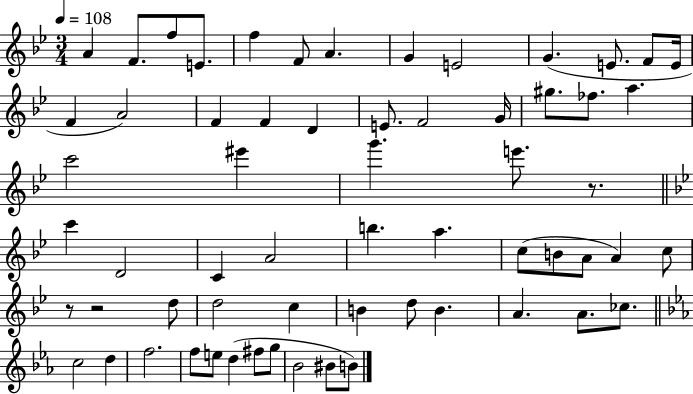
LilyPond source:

{
  \clef treble
  \numericTimeSignature
  \time 3/4
  \key bes \major
  \tempo 4 = 108
  a'4 f'8. f''8 e'8. | f''4 f'8 a'4. | g'4 e'2 | g'4.( e'8. f'8 e'16 | \break f'4 a'2) | f'4 f'4 d'4 | e'8. f'2 g'16 | gis''8. fes''8. a''4. | \break c'''2 eis'''4 | g'''4. e'''8. r8. | \bar "||" \break \key g \minor c'''4 d'2 | c'4 a'2 | b''4. a''4. | c''8( b'8 a'8 a'4) c''8 | \break r8 r2 d''8 | d''2 c''4 | b'4 d''8 b'4. | a'4. a'8. ces''8. | \break \bar "||" \break \key c \minor c''2 d''4 | f''2. | f''8 e''8 d''4( fis''8 g''8 | bes'2 bis'8 b'8) | \break \bar "|."
}